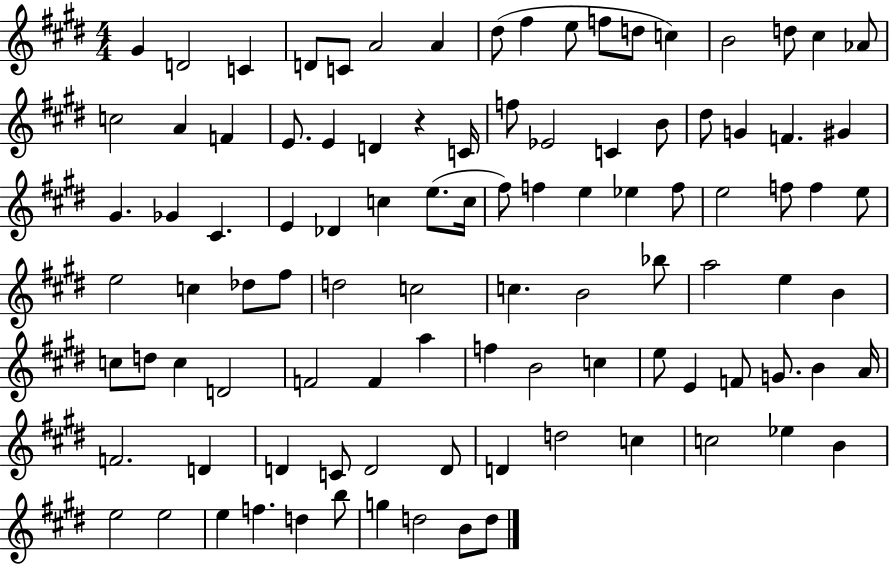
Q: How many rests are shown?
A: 1